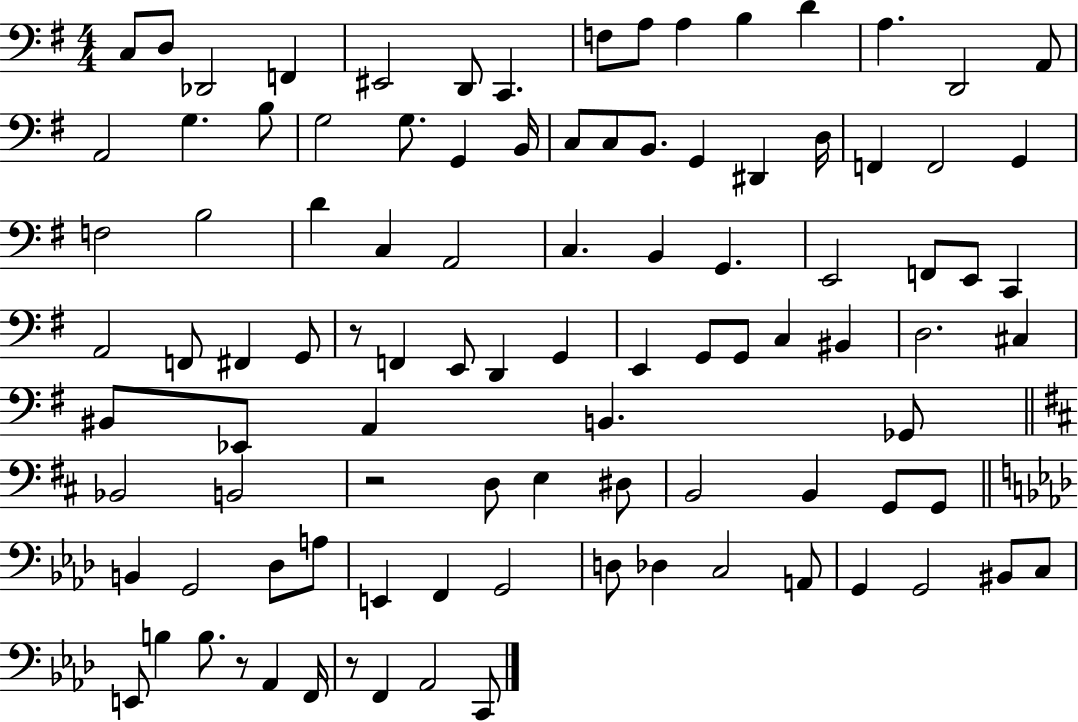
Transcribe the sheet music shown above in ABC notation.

X:1
T:
M:4/4
L:1/8
K:G clef=bass
C, D, _D,,4 =F,,2 | ^E,,4 D,, C,,3 | =F, A, A,2 B,2 D2 | A,3 D,,4 A,, |
A,,4 G,3 B, | G,4 G,3/2 G,,2 B,,/2 | C, C, B,,3/2 G,,2 ^D,,2 =D,/2 | =F,,2 =F,,4 G,,2 |
=F,4 B,4 | D2 C,2 A,,4 | C,3 B,,2 G,,3 | E,,4 =F,, E,, C,,2 |
A,,4 =F,, ^F,,2 G,, | z =F,,2 E,, D,,2 G,,2 | E,,2 G,, G,, C,2 ^B,,2 | D,6 ^C,2 |
^B,, _E,, A,,2 =B,,3 _G,, ||
K:D clef=bass
_B,,4 =B,,4 | z4 D, E,2 ^D, | B,,4 B,,2 G,, G,, ||
K:Ab clef=bass
=B,,2 G,,4 D, =A, | =E,,2 F,,2 G,,4 | =D, _D,2 C,4 =A,, | G,,2 G,,4 ^B,, C, |
=E,, =B,2 =B,3/2 z A,,2 F,,/2 | z F,,2 A,,4 C,, |]